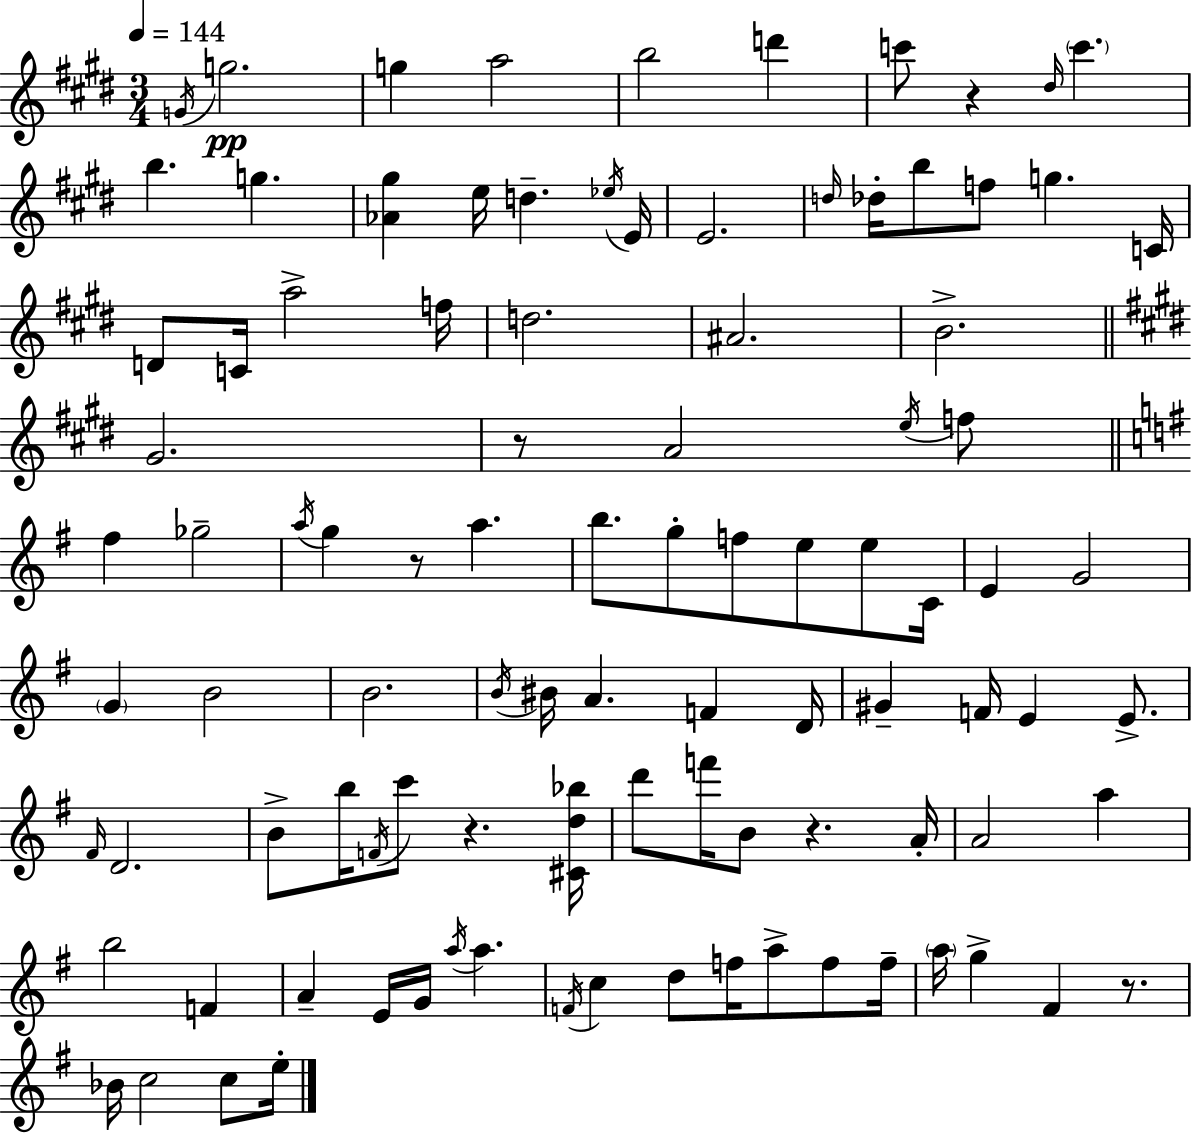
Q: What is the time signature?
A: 3/4